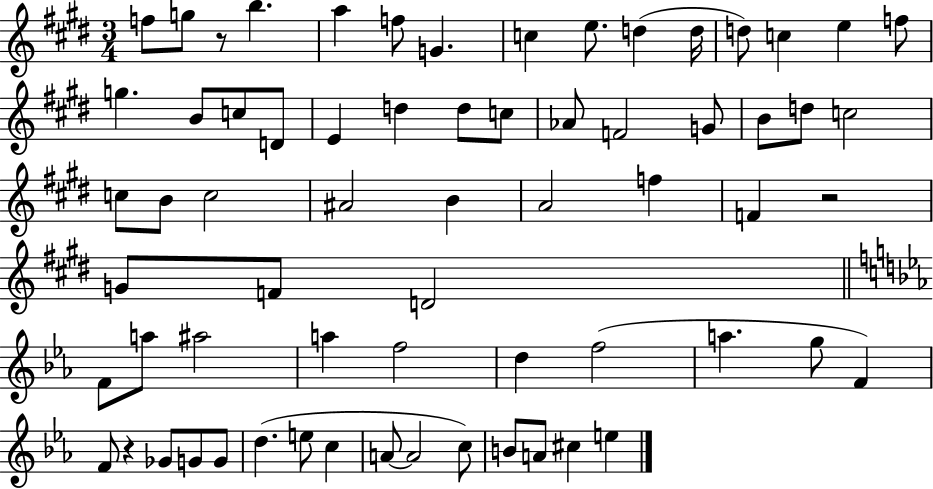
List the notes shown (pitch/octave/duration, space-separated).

F5/e G5/e R/e B5/q. A5/q F5/e G4/q. C5/q E5/e. D5/q D5/s D5/e C5/q E5/q F5/e G5/q. B4/e C5/e D4/e E4/q D5/q D5/e C5/e Ab4/e F4/h G4/e B4/e D5/e C5/h C5/e B4/e C5/h A#4/h B4/q A4/h F5/q F4/q R/h G4/e F4/e D4/h F4/e A5/e A#5/h A5/q F5/h D5/q F5/h A5/q. G5/e F4/q F4/e R/q Gb4/e G4/e G4/e D5/q. E5/e C5/q A4/e A4/h C5/e B4/e A4/e C#5/q E5/q